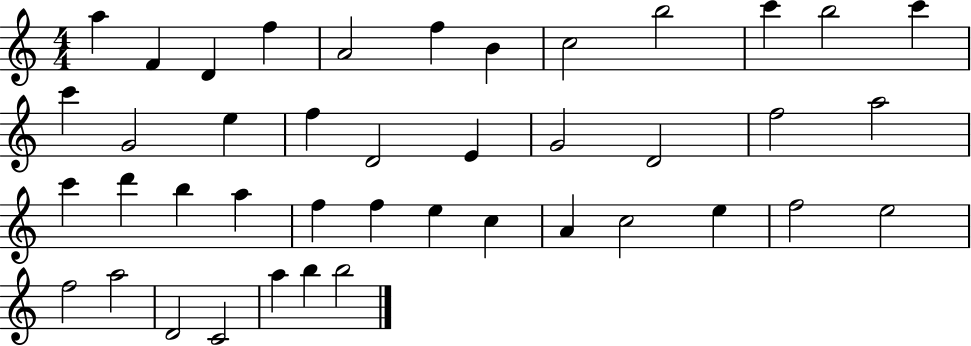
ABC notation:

X:1
T:
M:4/4
L:1/8
K:C
a2 F2 D2 f2 | A4 f2 B2 | c4 b4 | c'2 b4 c'2 |
c'2 G4 e2 | f2 D4 E2 | G4 D4 | f4 a4 |
c'2 d'2 b2 a2 | f2 f2 e2 c2 | A2 c4 e2 | f4 e4 |
f4 a4 | D4 C4 | a2 b2 b4 |]